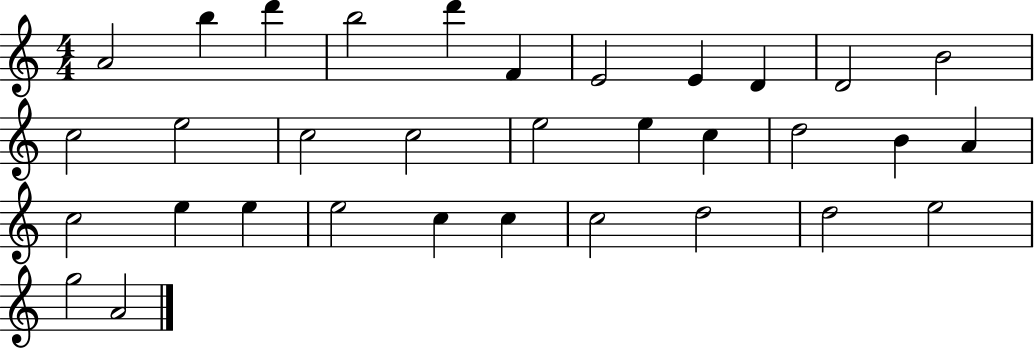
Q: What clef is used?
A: treble